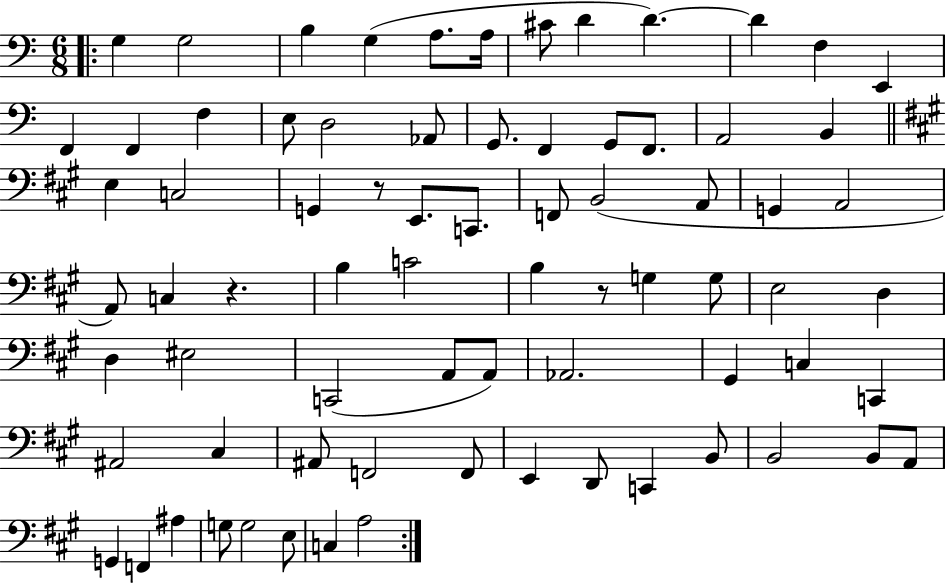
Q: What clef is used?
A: bass